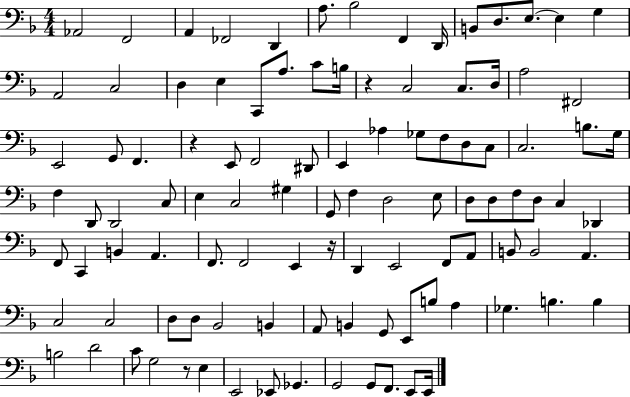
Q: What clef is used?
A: bass